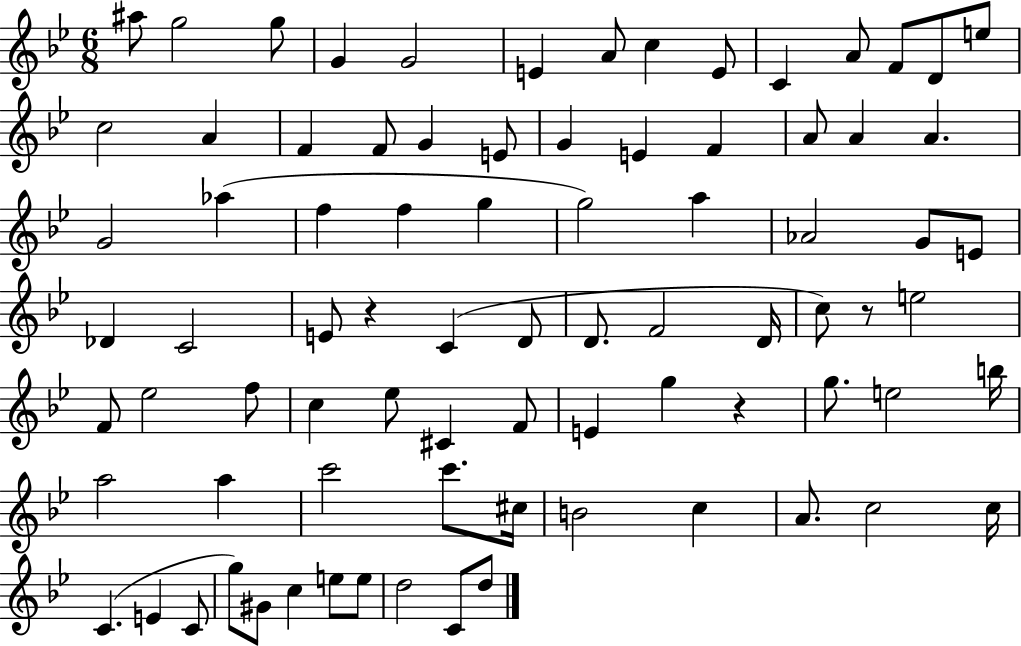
X:1
T:
M:6/8
L:1/8
K:Bb
^a g4 g | G2 G4 | =E2 A c2 =E | C2 A F D =e |
c4 A2 | F2 F G2 =E | G2 =E2 F2 | A A2 A3 |
G4 (_a2 | f2 f2 g2 | g4) a2 | _A4 G =E |
_D2 C4 | =E z2 (C2 D | D3/2 F4 D/2 | c) z =e4 |
F e4 f | c2 e ^C2 F | =E2 g2 z2 | g3/2 =e4 =b/2 |
a4 a2 | c'4 c'3/2 ^c/2 | =B4 c2 | A3/2 c4 c/2 |
(C3 =E2 C | g) ^G c2 =e =e | d4 C d |]